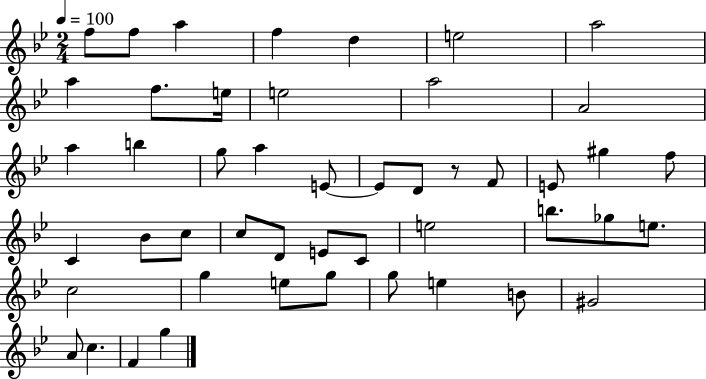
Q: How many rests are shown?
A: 1